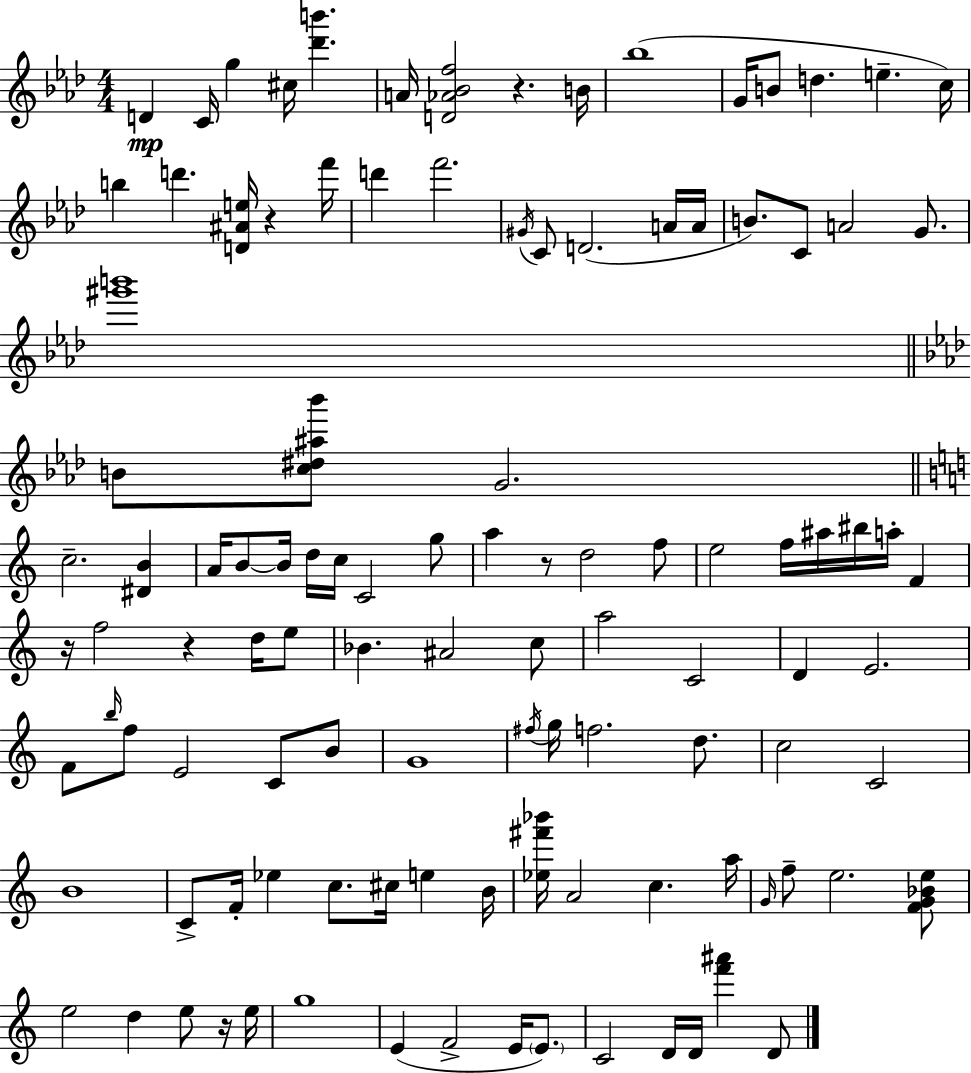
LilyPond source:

{
  \clef treble
  \numericTimeSignature
  \time 4/4
  \key f \minor
  d'4\mp c'16 g''4 cis''16 <des''' b'''>4. | a'16 <d' aes' bes' f''>2 r4. b'16 | bes''1( | g'16 b'8 d''4. e''4.-- c''16) | \break b''4 d'''4. <d' ais' e''>16 r4 f'''16 | d'''4 f'''2. | \acciaccatura { gis'16 } c'8 d'2.( a'16 a'16 | b'8.) c'8 a'2 g'8. | \break <gis''' b'''>1 | \bar "||" \break \key f \minor b'8 <c'' dis'' ais'' bes'''>8 g'2. | \bar "||" \break \key c \major c''2.-- <dis' b'>4 | a'16 b'8~ b'16 d''16 c''16 c'2 g''8 | a''4 r8 d''2 f''8 | e''2 f''16 ais''16 bis''16 a''16-. f'4 | \break r16 f''2 r4 d''16 e''8 | bes'4. ais'2 c''8 | a''2 c'2 | d'4 e'2. | \break f'8 \grace { b''16 } f''8 e'2 c'8 b'8 | g'1 | \acciaccatura { fis''16 } g''16 f''2. d''8. | c''2 c'2 | \break b'1 | c'8-> f'16-. ees''4 c''8. cis''16 e''4 b'16 | <ees'' fis''' bes'''>16 a'2 c''4. a''16 | \grace { g'16 } f''8-- e''2. <f' g' bes' e''>8 | \break e''2 d''4 e''8 r16 e''16 | g''1 | e'4( f'2-> e'16 \parenthesize e'8.) | c'2 d'16 d'16 <f''' ais'''>4 d'8 | \break \bar "|."
}